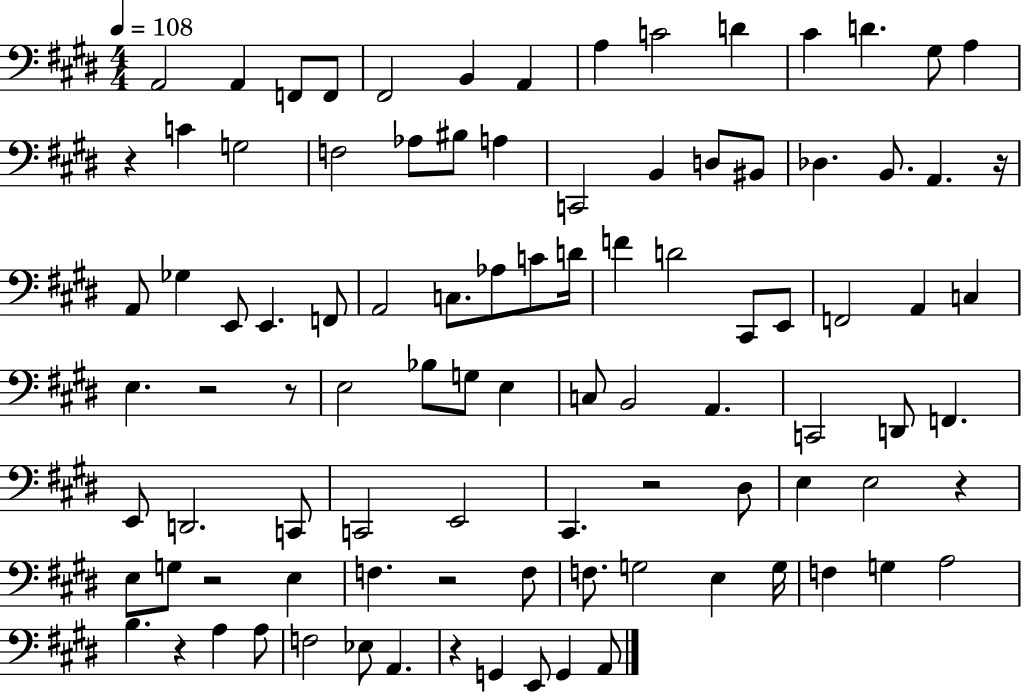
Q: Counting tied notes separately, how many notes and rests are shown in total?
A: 96